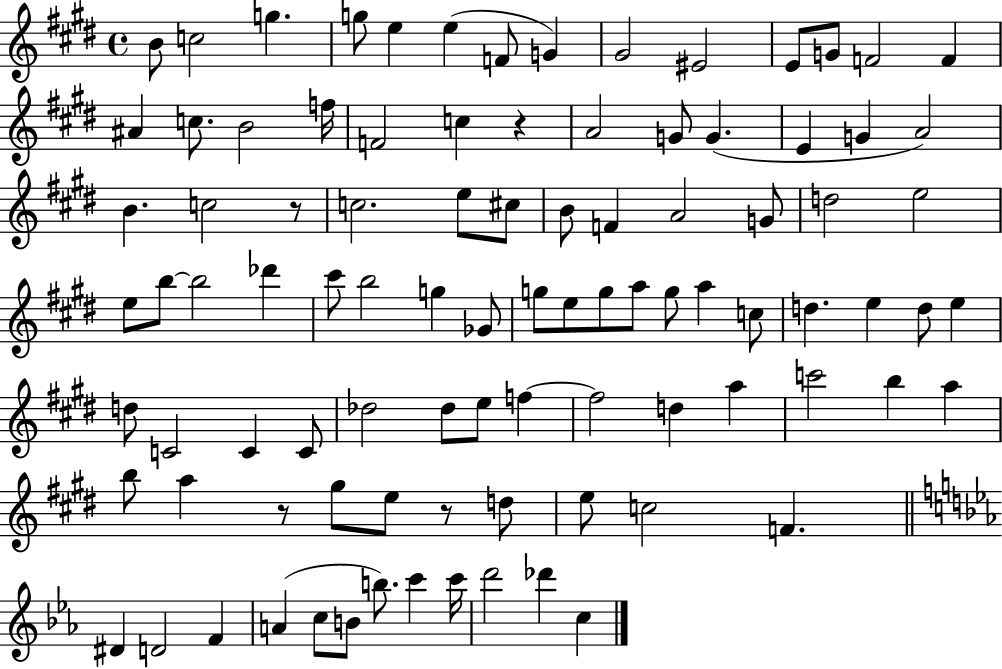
B4/e C5/h G5/q. G5/e E5/q E5/q F4/e G4/q G#4/h E#4/h E4/e G4/e F4/h F4/q A#4/q C5/e. B4/h F5/s F4/h C5/q R/q A4/h G4/e G4/q. E4/q G4/q A4/h B4/q. C5/h R/e C5/h. E5/e C#5/e B4/e F4/q A4/h G4/e D5/h E5/h E5/e B5/e B5/h Db6/q C#6/e B5/h G5/q Gb4/e G5/e E5/e G5/e A5/e G5/e A5/q C5/e D5/q. E5/q D5/e E5/q D5/e C4/h C4/q C4/e Db5/h Db5/e E5/e F5/q F5/h D5/q A5/q C6/h B5/q A5/q B5/e A5/q R/e G#5/e E5/e R/e D5/e E5/e C5/h F4/q. D#4/q D4/h F4/q A4/q C5/e B4/e B5/e. C6/q C6/s D6/h Db6/q C5/q